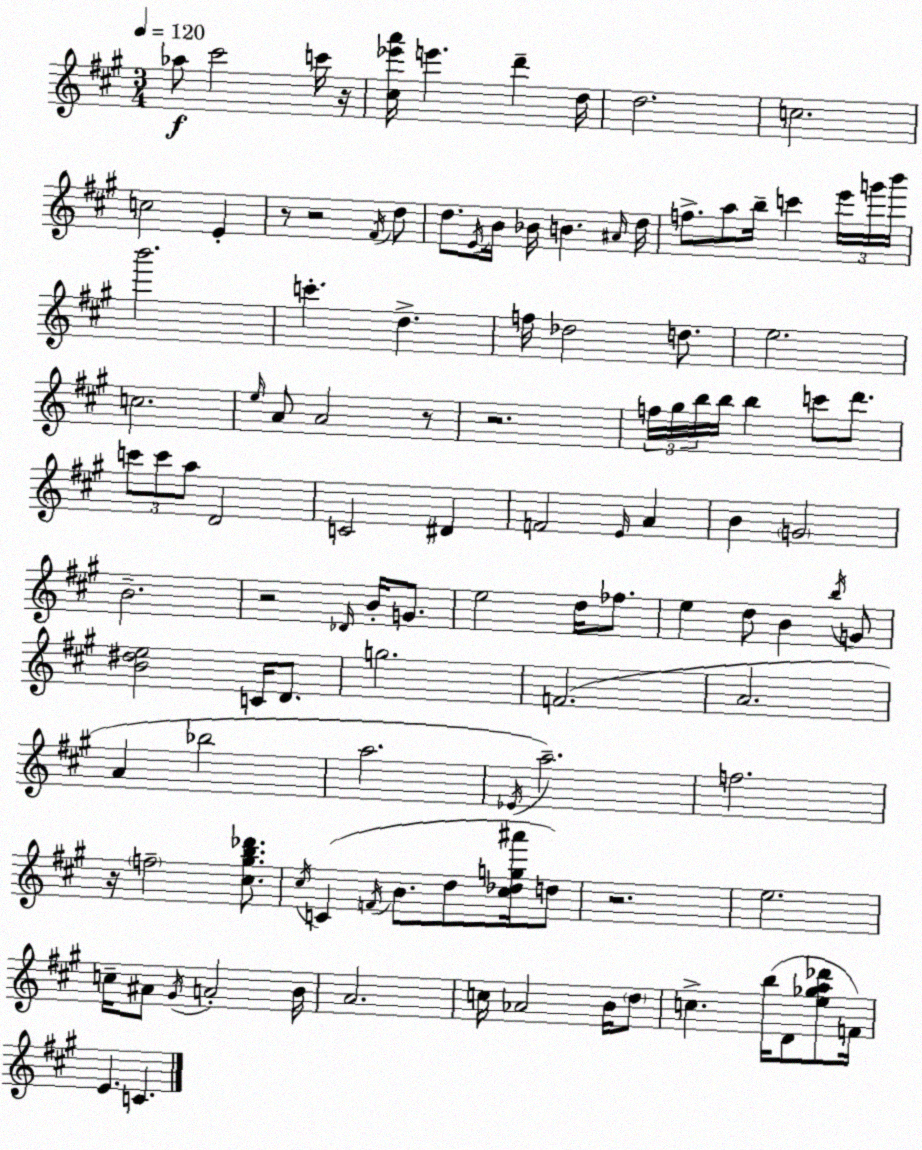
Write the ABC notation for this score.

X:1
T:
M:3/4
L:1/8
Q:1/4=120
K:A
!f!_a c'4 =c'/2 z/2 | [c_e'a']/2 =e'3 !tenuto!d'2 d/2 | d6 | =c6 |
=c4 .E2 | z z4 {/F/2} d | d3/2 {/E/2} B/2 _B/2 =B3 {^A/2} d/2 | !accent!=f3/2 a !tenuto!b/2 =c'2 (3e'/2 =g'/2 b'/2 |
b'6 | .=c'3 !accent!d3 | =f/2 _d4 =d3/2 | e6 |
=c6 | {e/2} A A4 z | z6 | (3=f/2 g/2 b/2 b/2 b2 =c' d'3/2 |
(3=c' =c' a D4 | =C4 ^D2 | =F4 {E/2} A2 | B2 =G4 |
!tenuto!B6 | z4 {_D/2} .B/2 =G3/2 | e4 d/2 _f3/2 | e2 d B2 {/b/2} =G |
[B^de]4 =C/2 =D3/2 | =g6 | (=F6 | A6 |
A2 _b4 | a6 | {/_E/2} !tenuto!a6) | =f6 |
z/2 !tenuto!=f4 [cgb_d']3/2 | {/c/2} (=C2 {/=F/2} B3/2 d [^c_d=g^a']/2 =d) | z6 | e6 |
!tenuto!=c/2 ^A {/G/2} .=A4 B/2 | A6 | =c/2 _A4 B/2 d | !accent!=c3 (b/2 D [e_ga_d'] =F/2) |
E3 =C3 |]